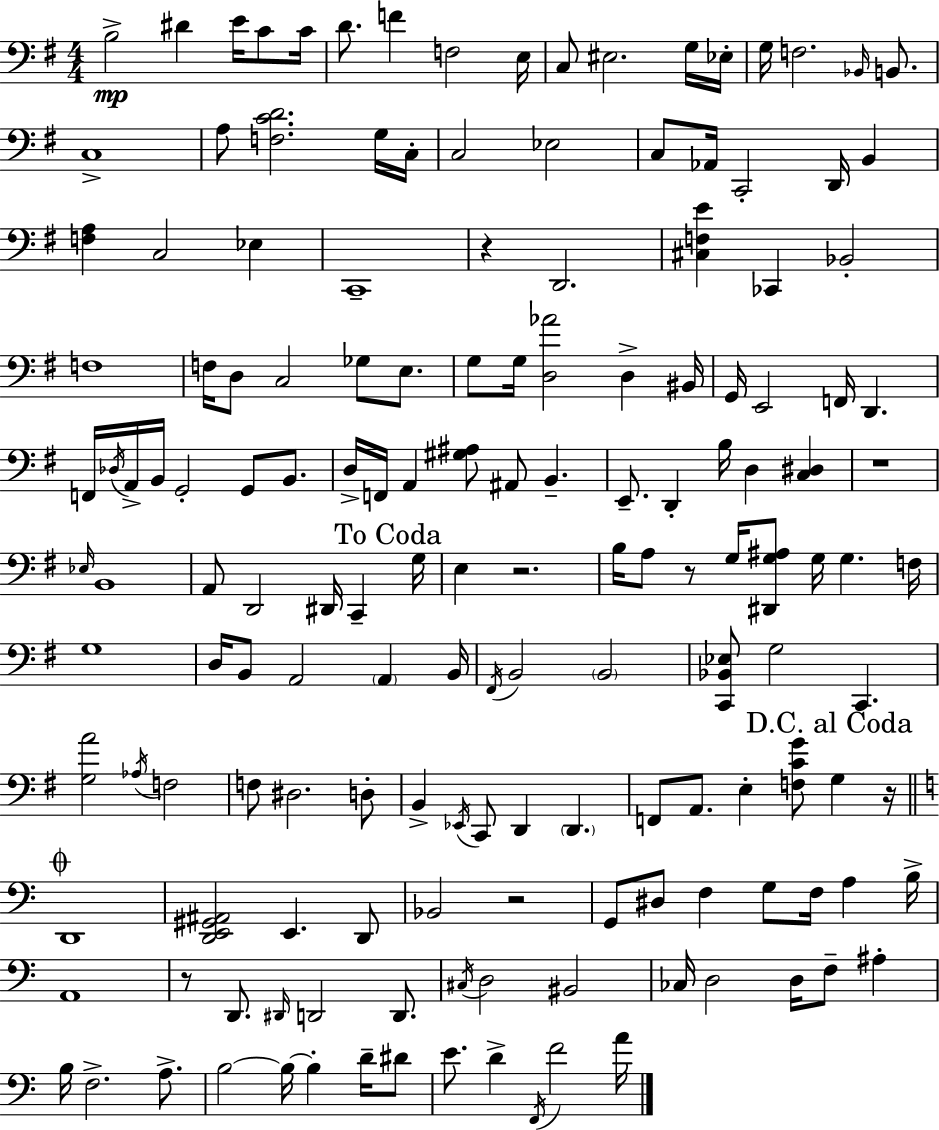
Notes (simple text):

B3/h D#4/q E4/s C4/e C4/s D4/e. F4/q F3/h E3/s C3/e E#3/h. G3/s Eb3/s G3/s F3/h. {Bb2/s} B2/e. C3/w A3/e [F3,C4,D4]/h. G3/s C3/s C3/h Eb3/h C3/e Ab2/s C2/h D2/s B2/q [F3,A3]/q C3/h Eb3/q C2/w R/q D2/h. [C#3,F3,E4]/q Cb2/q Bb2/h F3/w F3/s D3/e C3/h Gb3/e E3/e. G3/e G3/s [D3,Ab4]/h D3/q B#2/s G2/s E2/h F2/s D2/q. F2/s {Db3/s} A2/s B2/s G2/h G2/e B2/e. D3/s F2/s A2/q [G#3,A#3]/e A#2/e B2/q. E2/e. D2/q B3/s D3/q [C3,D#3]/q R/w {Eb3/s} B2/w A2/e D2/h D#2/s C2/q G3/s E3/q R/h. B3/s A3/e R/e G3/s [D#2,G3,A#3]/e G3/s G3/q. F3/s G3/w D3/s B2/e A2/h A2/q B2/s {F#2/s} B2/h B2/h [C2,Bb2,Eb3]/e G3/h C2/q. [G3,A4]/h {Ab3/s} F3/h F3/e D#3/h. D3/e B2/q {Eb2/s} C2/e D2/q D2/q. F2/e A2/e. E3/q [F3,C4,G4]/e G3/q R/s D2/w [D2,E2,G#2,A#2]/h E2/q. D2/e Bb2/h R/h G2/e D#3/e F3/q G3/e F3/s A3/q B3/s A2/w R/e D2/e. {D#2/s} D2/h D2/e. {C#3/s} D3/h B#2/h Cb3/s D3/h D3/s F3/e A#3/q B3/s F3/h. A3/e. B3/h B3/s B3/q D4/s D#4/e E4/e. D4/q {F2/s} F4/h A4/s